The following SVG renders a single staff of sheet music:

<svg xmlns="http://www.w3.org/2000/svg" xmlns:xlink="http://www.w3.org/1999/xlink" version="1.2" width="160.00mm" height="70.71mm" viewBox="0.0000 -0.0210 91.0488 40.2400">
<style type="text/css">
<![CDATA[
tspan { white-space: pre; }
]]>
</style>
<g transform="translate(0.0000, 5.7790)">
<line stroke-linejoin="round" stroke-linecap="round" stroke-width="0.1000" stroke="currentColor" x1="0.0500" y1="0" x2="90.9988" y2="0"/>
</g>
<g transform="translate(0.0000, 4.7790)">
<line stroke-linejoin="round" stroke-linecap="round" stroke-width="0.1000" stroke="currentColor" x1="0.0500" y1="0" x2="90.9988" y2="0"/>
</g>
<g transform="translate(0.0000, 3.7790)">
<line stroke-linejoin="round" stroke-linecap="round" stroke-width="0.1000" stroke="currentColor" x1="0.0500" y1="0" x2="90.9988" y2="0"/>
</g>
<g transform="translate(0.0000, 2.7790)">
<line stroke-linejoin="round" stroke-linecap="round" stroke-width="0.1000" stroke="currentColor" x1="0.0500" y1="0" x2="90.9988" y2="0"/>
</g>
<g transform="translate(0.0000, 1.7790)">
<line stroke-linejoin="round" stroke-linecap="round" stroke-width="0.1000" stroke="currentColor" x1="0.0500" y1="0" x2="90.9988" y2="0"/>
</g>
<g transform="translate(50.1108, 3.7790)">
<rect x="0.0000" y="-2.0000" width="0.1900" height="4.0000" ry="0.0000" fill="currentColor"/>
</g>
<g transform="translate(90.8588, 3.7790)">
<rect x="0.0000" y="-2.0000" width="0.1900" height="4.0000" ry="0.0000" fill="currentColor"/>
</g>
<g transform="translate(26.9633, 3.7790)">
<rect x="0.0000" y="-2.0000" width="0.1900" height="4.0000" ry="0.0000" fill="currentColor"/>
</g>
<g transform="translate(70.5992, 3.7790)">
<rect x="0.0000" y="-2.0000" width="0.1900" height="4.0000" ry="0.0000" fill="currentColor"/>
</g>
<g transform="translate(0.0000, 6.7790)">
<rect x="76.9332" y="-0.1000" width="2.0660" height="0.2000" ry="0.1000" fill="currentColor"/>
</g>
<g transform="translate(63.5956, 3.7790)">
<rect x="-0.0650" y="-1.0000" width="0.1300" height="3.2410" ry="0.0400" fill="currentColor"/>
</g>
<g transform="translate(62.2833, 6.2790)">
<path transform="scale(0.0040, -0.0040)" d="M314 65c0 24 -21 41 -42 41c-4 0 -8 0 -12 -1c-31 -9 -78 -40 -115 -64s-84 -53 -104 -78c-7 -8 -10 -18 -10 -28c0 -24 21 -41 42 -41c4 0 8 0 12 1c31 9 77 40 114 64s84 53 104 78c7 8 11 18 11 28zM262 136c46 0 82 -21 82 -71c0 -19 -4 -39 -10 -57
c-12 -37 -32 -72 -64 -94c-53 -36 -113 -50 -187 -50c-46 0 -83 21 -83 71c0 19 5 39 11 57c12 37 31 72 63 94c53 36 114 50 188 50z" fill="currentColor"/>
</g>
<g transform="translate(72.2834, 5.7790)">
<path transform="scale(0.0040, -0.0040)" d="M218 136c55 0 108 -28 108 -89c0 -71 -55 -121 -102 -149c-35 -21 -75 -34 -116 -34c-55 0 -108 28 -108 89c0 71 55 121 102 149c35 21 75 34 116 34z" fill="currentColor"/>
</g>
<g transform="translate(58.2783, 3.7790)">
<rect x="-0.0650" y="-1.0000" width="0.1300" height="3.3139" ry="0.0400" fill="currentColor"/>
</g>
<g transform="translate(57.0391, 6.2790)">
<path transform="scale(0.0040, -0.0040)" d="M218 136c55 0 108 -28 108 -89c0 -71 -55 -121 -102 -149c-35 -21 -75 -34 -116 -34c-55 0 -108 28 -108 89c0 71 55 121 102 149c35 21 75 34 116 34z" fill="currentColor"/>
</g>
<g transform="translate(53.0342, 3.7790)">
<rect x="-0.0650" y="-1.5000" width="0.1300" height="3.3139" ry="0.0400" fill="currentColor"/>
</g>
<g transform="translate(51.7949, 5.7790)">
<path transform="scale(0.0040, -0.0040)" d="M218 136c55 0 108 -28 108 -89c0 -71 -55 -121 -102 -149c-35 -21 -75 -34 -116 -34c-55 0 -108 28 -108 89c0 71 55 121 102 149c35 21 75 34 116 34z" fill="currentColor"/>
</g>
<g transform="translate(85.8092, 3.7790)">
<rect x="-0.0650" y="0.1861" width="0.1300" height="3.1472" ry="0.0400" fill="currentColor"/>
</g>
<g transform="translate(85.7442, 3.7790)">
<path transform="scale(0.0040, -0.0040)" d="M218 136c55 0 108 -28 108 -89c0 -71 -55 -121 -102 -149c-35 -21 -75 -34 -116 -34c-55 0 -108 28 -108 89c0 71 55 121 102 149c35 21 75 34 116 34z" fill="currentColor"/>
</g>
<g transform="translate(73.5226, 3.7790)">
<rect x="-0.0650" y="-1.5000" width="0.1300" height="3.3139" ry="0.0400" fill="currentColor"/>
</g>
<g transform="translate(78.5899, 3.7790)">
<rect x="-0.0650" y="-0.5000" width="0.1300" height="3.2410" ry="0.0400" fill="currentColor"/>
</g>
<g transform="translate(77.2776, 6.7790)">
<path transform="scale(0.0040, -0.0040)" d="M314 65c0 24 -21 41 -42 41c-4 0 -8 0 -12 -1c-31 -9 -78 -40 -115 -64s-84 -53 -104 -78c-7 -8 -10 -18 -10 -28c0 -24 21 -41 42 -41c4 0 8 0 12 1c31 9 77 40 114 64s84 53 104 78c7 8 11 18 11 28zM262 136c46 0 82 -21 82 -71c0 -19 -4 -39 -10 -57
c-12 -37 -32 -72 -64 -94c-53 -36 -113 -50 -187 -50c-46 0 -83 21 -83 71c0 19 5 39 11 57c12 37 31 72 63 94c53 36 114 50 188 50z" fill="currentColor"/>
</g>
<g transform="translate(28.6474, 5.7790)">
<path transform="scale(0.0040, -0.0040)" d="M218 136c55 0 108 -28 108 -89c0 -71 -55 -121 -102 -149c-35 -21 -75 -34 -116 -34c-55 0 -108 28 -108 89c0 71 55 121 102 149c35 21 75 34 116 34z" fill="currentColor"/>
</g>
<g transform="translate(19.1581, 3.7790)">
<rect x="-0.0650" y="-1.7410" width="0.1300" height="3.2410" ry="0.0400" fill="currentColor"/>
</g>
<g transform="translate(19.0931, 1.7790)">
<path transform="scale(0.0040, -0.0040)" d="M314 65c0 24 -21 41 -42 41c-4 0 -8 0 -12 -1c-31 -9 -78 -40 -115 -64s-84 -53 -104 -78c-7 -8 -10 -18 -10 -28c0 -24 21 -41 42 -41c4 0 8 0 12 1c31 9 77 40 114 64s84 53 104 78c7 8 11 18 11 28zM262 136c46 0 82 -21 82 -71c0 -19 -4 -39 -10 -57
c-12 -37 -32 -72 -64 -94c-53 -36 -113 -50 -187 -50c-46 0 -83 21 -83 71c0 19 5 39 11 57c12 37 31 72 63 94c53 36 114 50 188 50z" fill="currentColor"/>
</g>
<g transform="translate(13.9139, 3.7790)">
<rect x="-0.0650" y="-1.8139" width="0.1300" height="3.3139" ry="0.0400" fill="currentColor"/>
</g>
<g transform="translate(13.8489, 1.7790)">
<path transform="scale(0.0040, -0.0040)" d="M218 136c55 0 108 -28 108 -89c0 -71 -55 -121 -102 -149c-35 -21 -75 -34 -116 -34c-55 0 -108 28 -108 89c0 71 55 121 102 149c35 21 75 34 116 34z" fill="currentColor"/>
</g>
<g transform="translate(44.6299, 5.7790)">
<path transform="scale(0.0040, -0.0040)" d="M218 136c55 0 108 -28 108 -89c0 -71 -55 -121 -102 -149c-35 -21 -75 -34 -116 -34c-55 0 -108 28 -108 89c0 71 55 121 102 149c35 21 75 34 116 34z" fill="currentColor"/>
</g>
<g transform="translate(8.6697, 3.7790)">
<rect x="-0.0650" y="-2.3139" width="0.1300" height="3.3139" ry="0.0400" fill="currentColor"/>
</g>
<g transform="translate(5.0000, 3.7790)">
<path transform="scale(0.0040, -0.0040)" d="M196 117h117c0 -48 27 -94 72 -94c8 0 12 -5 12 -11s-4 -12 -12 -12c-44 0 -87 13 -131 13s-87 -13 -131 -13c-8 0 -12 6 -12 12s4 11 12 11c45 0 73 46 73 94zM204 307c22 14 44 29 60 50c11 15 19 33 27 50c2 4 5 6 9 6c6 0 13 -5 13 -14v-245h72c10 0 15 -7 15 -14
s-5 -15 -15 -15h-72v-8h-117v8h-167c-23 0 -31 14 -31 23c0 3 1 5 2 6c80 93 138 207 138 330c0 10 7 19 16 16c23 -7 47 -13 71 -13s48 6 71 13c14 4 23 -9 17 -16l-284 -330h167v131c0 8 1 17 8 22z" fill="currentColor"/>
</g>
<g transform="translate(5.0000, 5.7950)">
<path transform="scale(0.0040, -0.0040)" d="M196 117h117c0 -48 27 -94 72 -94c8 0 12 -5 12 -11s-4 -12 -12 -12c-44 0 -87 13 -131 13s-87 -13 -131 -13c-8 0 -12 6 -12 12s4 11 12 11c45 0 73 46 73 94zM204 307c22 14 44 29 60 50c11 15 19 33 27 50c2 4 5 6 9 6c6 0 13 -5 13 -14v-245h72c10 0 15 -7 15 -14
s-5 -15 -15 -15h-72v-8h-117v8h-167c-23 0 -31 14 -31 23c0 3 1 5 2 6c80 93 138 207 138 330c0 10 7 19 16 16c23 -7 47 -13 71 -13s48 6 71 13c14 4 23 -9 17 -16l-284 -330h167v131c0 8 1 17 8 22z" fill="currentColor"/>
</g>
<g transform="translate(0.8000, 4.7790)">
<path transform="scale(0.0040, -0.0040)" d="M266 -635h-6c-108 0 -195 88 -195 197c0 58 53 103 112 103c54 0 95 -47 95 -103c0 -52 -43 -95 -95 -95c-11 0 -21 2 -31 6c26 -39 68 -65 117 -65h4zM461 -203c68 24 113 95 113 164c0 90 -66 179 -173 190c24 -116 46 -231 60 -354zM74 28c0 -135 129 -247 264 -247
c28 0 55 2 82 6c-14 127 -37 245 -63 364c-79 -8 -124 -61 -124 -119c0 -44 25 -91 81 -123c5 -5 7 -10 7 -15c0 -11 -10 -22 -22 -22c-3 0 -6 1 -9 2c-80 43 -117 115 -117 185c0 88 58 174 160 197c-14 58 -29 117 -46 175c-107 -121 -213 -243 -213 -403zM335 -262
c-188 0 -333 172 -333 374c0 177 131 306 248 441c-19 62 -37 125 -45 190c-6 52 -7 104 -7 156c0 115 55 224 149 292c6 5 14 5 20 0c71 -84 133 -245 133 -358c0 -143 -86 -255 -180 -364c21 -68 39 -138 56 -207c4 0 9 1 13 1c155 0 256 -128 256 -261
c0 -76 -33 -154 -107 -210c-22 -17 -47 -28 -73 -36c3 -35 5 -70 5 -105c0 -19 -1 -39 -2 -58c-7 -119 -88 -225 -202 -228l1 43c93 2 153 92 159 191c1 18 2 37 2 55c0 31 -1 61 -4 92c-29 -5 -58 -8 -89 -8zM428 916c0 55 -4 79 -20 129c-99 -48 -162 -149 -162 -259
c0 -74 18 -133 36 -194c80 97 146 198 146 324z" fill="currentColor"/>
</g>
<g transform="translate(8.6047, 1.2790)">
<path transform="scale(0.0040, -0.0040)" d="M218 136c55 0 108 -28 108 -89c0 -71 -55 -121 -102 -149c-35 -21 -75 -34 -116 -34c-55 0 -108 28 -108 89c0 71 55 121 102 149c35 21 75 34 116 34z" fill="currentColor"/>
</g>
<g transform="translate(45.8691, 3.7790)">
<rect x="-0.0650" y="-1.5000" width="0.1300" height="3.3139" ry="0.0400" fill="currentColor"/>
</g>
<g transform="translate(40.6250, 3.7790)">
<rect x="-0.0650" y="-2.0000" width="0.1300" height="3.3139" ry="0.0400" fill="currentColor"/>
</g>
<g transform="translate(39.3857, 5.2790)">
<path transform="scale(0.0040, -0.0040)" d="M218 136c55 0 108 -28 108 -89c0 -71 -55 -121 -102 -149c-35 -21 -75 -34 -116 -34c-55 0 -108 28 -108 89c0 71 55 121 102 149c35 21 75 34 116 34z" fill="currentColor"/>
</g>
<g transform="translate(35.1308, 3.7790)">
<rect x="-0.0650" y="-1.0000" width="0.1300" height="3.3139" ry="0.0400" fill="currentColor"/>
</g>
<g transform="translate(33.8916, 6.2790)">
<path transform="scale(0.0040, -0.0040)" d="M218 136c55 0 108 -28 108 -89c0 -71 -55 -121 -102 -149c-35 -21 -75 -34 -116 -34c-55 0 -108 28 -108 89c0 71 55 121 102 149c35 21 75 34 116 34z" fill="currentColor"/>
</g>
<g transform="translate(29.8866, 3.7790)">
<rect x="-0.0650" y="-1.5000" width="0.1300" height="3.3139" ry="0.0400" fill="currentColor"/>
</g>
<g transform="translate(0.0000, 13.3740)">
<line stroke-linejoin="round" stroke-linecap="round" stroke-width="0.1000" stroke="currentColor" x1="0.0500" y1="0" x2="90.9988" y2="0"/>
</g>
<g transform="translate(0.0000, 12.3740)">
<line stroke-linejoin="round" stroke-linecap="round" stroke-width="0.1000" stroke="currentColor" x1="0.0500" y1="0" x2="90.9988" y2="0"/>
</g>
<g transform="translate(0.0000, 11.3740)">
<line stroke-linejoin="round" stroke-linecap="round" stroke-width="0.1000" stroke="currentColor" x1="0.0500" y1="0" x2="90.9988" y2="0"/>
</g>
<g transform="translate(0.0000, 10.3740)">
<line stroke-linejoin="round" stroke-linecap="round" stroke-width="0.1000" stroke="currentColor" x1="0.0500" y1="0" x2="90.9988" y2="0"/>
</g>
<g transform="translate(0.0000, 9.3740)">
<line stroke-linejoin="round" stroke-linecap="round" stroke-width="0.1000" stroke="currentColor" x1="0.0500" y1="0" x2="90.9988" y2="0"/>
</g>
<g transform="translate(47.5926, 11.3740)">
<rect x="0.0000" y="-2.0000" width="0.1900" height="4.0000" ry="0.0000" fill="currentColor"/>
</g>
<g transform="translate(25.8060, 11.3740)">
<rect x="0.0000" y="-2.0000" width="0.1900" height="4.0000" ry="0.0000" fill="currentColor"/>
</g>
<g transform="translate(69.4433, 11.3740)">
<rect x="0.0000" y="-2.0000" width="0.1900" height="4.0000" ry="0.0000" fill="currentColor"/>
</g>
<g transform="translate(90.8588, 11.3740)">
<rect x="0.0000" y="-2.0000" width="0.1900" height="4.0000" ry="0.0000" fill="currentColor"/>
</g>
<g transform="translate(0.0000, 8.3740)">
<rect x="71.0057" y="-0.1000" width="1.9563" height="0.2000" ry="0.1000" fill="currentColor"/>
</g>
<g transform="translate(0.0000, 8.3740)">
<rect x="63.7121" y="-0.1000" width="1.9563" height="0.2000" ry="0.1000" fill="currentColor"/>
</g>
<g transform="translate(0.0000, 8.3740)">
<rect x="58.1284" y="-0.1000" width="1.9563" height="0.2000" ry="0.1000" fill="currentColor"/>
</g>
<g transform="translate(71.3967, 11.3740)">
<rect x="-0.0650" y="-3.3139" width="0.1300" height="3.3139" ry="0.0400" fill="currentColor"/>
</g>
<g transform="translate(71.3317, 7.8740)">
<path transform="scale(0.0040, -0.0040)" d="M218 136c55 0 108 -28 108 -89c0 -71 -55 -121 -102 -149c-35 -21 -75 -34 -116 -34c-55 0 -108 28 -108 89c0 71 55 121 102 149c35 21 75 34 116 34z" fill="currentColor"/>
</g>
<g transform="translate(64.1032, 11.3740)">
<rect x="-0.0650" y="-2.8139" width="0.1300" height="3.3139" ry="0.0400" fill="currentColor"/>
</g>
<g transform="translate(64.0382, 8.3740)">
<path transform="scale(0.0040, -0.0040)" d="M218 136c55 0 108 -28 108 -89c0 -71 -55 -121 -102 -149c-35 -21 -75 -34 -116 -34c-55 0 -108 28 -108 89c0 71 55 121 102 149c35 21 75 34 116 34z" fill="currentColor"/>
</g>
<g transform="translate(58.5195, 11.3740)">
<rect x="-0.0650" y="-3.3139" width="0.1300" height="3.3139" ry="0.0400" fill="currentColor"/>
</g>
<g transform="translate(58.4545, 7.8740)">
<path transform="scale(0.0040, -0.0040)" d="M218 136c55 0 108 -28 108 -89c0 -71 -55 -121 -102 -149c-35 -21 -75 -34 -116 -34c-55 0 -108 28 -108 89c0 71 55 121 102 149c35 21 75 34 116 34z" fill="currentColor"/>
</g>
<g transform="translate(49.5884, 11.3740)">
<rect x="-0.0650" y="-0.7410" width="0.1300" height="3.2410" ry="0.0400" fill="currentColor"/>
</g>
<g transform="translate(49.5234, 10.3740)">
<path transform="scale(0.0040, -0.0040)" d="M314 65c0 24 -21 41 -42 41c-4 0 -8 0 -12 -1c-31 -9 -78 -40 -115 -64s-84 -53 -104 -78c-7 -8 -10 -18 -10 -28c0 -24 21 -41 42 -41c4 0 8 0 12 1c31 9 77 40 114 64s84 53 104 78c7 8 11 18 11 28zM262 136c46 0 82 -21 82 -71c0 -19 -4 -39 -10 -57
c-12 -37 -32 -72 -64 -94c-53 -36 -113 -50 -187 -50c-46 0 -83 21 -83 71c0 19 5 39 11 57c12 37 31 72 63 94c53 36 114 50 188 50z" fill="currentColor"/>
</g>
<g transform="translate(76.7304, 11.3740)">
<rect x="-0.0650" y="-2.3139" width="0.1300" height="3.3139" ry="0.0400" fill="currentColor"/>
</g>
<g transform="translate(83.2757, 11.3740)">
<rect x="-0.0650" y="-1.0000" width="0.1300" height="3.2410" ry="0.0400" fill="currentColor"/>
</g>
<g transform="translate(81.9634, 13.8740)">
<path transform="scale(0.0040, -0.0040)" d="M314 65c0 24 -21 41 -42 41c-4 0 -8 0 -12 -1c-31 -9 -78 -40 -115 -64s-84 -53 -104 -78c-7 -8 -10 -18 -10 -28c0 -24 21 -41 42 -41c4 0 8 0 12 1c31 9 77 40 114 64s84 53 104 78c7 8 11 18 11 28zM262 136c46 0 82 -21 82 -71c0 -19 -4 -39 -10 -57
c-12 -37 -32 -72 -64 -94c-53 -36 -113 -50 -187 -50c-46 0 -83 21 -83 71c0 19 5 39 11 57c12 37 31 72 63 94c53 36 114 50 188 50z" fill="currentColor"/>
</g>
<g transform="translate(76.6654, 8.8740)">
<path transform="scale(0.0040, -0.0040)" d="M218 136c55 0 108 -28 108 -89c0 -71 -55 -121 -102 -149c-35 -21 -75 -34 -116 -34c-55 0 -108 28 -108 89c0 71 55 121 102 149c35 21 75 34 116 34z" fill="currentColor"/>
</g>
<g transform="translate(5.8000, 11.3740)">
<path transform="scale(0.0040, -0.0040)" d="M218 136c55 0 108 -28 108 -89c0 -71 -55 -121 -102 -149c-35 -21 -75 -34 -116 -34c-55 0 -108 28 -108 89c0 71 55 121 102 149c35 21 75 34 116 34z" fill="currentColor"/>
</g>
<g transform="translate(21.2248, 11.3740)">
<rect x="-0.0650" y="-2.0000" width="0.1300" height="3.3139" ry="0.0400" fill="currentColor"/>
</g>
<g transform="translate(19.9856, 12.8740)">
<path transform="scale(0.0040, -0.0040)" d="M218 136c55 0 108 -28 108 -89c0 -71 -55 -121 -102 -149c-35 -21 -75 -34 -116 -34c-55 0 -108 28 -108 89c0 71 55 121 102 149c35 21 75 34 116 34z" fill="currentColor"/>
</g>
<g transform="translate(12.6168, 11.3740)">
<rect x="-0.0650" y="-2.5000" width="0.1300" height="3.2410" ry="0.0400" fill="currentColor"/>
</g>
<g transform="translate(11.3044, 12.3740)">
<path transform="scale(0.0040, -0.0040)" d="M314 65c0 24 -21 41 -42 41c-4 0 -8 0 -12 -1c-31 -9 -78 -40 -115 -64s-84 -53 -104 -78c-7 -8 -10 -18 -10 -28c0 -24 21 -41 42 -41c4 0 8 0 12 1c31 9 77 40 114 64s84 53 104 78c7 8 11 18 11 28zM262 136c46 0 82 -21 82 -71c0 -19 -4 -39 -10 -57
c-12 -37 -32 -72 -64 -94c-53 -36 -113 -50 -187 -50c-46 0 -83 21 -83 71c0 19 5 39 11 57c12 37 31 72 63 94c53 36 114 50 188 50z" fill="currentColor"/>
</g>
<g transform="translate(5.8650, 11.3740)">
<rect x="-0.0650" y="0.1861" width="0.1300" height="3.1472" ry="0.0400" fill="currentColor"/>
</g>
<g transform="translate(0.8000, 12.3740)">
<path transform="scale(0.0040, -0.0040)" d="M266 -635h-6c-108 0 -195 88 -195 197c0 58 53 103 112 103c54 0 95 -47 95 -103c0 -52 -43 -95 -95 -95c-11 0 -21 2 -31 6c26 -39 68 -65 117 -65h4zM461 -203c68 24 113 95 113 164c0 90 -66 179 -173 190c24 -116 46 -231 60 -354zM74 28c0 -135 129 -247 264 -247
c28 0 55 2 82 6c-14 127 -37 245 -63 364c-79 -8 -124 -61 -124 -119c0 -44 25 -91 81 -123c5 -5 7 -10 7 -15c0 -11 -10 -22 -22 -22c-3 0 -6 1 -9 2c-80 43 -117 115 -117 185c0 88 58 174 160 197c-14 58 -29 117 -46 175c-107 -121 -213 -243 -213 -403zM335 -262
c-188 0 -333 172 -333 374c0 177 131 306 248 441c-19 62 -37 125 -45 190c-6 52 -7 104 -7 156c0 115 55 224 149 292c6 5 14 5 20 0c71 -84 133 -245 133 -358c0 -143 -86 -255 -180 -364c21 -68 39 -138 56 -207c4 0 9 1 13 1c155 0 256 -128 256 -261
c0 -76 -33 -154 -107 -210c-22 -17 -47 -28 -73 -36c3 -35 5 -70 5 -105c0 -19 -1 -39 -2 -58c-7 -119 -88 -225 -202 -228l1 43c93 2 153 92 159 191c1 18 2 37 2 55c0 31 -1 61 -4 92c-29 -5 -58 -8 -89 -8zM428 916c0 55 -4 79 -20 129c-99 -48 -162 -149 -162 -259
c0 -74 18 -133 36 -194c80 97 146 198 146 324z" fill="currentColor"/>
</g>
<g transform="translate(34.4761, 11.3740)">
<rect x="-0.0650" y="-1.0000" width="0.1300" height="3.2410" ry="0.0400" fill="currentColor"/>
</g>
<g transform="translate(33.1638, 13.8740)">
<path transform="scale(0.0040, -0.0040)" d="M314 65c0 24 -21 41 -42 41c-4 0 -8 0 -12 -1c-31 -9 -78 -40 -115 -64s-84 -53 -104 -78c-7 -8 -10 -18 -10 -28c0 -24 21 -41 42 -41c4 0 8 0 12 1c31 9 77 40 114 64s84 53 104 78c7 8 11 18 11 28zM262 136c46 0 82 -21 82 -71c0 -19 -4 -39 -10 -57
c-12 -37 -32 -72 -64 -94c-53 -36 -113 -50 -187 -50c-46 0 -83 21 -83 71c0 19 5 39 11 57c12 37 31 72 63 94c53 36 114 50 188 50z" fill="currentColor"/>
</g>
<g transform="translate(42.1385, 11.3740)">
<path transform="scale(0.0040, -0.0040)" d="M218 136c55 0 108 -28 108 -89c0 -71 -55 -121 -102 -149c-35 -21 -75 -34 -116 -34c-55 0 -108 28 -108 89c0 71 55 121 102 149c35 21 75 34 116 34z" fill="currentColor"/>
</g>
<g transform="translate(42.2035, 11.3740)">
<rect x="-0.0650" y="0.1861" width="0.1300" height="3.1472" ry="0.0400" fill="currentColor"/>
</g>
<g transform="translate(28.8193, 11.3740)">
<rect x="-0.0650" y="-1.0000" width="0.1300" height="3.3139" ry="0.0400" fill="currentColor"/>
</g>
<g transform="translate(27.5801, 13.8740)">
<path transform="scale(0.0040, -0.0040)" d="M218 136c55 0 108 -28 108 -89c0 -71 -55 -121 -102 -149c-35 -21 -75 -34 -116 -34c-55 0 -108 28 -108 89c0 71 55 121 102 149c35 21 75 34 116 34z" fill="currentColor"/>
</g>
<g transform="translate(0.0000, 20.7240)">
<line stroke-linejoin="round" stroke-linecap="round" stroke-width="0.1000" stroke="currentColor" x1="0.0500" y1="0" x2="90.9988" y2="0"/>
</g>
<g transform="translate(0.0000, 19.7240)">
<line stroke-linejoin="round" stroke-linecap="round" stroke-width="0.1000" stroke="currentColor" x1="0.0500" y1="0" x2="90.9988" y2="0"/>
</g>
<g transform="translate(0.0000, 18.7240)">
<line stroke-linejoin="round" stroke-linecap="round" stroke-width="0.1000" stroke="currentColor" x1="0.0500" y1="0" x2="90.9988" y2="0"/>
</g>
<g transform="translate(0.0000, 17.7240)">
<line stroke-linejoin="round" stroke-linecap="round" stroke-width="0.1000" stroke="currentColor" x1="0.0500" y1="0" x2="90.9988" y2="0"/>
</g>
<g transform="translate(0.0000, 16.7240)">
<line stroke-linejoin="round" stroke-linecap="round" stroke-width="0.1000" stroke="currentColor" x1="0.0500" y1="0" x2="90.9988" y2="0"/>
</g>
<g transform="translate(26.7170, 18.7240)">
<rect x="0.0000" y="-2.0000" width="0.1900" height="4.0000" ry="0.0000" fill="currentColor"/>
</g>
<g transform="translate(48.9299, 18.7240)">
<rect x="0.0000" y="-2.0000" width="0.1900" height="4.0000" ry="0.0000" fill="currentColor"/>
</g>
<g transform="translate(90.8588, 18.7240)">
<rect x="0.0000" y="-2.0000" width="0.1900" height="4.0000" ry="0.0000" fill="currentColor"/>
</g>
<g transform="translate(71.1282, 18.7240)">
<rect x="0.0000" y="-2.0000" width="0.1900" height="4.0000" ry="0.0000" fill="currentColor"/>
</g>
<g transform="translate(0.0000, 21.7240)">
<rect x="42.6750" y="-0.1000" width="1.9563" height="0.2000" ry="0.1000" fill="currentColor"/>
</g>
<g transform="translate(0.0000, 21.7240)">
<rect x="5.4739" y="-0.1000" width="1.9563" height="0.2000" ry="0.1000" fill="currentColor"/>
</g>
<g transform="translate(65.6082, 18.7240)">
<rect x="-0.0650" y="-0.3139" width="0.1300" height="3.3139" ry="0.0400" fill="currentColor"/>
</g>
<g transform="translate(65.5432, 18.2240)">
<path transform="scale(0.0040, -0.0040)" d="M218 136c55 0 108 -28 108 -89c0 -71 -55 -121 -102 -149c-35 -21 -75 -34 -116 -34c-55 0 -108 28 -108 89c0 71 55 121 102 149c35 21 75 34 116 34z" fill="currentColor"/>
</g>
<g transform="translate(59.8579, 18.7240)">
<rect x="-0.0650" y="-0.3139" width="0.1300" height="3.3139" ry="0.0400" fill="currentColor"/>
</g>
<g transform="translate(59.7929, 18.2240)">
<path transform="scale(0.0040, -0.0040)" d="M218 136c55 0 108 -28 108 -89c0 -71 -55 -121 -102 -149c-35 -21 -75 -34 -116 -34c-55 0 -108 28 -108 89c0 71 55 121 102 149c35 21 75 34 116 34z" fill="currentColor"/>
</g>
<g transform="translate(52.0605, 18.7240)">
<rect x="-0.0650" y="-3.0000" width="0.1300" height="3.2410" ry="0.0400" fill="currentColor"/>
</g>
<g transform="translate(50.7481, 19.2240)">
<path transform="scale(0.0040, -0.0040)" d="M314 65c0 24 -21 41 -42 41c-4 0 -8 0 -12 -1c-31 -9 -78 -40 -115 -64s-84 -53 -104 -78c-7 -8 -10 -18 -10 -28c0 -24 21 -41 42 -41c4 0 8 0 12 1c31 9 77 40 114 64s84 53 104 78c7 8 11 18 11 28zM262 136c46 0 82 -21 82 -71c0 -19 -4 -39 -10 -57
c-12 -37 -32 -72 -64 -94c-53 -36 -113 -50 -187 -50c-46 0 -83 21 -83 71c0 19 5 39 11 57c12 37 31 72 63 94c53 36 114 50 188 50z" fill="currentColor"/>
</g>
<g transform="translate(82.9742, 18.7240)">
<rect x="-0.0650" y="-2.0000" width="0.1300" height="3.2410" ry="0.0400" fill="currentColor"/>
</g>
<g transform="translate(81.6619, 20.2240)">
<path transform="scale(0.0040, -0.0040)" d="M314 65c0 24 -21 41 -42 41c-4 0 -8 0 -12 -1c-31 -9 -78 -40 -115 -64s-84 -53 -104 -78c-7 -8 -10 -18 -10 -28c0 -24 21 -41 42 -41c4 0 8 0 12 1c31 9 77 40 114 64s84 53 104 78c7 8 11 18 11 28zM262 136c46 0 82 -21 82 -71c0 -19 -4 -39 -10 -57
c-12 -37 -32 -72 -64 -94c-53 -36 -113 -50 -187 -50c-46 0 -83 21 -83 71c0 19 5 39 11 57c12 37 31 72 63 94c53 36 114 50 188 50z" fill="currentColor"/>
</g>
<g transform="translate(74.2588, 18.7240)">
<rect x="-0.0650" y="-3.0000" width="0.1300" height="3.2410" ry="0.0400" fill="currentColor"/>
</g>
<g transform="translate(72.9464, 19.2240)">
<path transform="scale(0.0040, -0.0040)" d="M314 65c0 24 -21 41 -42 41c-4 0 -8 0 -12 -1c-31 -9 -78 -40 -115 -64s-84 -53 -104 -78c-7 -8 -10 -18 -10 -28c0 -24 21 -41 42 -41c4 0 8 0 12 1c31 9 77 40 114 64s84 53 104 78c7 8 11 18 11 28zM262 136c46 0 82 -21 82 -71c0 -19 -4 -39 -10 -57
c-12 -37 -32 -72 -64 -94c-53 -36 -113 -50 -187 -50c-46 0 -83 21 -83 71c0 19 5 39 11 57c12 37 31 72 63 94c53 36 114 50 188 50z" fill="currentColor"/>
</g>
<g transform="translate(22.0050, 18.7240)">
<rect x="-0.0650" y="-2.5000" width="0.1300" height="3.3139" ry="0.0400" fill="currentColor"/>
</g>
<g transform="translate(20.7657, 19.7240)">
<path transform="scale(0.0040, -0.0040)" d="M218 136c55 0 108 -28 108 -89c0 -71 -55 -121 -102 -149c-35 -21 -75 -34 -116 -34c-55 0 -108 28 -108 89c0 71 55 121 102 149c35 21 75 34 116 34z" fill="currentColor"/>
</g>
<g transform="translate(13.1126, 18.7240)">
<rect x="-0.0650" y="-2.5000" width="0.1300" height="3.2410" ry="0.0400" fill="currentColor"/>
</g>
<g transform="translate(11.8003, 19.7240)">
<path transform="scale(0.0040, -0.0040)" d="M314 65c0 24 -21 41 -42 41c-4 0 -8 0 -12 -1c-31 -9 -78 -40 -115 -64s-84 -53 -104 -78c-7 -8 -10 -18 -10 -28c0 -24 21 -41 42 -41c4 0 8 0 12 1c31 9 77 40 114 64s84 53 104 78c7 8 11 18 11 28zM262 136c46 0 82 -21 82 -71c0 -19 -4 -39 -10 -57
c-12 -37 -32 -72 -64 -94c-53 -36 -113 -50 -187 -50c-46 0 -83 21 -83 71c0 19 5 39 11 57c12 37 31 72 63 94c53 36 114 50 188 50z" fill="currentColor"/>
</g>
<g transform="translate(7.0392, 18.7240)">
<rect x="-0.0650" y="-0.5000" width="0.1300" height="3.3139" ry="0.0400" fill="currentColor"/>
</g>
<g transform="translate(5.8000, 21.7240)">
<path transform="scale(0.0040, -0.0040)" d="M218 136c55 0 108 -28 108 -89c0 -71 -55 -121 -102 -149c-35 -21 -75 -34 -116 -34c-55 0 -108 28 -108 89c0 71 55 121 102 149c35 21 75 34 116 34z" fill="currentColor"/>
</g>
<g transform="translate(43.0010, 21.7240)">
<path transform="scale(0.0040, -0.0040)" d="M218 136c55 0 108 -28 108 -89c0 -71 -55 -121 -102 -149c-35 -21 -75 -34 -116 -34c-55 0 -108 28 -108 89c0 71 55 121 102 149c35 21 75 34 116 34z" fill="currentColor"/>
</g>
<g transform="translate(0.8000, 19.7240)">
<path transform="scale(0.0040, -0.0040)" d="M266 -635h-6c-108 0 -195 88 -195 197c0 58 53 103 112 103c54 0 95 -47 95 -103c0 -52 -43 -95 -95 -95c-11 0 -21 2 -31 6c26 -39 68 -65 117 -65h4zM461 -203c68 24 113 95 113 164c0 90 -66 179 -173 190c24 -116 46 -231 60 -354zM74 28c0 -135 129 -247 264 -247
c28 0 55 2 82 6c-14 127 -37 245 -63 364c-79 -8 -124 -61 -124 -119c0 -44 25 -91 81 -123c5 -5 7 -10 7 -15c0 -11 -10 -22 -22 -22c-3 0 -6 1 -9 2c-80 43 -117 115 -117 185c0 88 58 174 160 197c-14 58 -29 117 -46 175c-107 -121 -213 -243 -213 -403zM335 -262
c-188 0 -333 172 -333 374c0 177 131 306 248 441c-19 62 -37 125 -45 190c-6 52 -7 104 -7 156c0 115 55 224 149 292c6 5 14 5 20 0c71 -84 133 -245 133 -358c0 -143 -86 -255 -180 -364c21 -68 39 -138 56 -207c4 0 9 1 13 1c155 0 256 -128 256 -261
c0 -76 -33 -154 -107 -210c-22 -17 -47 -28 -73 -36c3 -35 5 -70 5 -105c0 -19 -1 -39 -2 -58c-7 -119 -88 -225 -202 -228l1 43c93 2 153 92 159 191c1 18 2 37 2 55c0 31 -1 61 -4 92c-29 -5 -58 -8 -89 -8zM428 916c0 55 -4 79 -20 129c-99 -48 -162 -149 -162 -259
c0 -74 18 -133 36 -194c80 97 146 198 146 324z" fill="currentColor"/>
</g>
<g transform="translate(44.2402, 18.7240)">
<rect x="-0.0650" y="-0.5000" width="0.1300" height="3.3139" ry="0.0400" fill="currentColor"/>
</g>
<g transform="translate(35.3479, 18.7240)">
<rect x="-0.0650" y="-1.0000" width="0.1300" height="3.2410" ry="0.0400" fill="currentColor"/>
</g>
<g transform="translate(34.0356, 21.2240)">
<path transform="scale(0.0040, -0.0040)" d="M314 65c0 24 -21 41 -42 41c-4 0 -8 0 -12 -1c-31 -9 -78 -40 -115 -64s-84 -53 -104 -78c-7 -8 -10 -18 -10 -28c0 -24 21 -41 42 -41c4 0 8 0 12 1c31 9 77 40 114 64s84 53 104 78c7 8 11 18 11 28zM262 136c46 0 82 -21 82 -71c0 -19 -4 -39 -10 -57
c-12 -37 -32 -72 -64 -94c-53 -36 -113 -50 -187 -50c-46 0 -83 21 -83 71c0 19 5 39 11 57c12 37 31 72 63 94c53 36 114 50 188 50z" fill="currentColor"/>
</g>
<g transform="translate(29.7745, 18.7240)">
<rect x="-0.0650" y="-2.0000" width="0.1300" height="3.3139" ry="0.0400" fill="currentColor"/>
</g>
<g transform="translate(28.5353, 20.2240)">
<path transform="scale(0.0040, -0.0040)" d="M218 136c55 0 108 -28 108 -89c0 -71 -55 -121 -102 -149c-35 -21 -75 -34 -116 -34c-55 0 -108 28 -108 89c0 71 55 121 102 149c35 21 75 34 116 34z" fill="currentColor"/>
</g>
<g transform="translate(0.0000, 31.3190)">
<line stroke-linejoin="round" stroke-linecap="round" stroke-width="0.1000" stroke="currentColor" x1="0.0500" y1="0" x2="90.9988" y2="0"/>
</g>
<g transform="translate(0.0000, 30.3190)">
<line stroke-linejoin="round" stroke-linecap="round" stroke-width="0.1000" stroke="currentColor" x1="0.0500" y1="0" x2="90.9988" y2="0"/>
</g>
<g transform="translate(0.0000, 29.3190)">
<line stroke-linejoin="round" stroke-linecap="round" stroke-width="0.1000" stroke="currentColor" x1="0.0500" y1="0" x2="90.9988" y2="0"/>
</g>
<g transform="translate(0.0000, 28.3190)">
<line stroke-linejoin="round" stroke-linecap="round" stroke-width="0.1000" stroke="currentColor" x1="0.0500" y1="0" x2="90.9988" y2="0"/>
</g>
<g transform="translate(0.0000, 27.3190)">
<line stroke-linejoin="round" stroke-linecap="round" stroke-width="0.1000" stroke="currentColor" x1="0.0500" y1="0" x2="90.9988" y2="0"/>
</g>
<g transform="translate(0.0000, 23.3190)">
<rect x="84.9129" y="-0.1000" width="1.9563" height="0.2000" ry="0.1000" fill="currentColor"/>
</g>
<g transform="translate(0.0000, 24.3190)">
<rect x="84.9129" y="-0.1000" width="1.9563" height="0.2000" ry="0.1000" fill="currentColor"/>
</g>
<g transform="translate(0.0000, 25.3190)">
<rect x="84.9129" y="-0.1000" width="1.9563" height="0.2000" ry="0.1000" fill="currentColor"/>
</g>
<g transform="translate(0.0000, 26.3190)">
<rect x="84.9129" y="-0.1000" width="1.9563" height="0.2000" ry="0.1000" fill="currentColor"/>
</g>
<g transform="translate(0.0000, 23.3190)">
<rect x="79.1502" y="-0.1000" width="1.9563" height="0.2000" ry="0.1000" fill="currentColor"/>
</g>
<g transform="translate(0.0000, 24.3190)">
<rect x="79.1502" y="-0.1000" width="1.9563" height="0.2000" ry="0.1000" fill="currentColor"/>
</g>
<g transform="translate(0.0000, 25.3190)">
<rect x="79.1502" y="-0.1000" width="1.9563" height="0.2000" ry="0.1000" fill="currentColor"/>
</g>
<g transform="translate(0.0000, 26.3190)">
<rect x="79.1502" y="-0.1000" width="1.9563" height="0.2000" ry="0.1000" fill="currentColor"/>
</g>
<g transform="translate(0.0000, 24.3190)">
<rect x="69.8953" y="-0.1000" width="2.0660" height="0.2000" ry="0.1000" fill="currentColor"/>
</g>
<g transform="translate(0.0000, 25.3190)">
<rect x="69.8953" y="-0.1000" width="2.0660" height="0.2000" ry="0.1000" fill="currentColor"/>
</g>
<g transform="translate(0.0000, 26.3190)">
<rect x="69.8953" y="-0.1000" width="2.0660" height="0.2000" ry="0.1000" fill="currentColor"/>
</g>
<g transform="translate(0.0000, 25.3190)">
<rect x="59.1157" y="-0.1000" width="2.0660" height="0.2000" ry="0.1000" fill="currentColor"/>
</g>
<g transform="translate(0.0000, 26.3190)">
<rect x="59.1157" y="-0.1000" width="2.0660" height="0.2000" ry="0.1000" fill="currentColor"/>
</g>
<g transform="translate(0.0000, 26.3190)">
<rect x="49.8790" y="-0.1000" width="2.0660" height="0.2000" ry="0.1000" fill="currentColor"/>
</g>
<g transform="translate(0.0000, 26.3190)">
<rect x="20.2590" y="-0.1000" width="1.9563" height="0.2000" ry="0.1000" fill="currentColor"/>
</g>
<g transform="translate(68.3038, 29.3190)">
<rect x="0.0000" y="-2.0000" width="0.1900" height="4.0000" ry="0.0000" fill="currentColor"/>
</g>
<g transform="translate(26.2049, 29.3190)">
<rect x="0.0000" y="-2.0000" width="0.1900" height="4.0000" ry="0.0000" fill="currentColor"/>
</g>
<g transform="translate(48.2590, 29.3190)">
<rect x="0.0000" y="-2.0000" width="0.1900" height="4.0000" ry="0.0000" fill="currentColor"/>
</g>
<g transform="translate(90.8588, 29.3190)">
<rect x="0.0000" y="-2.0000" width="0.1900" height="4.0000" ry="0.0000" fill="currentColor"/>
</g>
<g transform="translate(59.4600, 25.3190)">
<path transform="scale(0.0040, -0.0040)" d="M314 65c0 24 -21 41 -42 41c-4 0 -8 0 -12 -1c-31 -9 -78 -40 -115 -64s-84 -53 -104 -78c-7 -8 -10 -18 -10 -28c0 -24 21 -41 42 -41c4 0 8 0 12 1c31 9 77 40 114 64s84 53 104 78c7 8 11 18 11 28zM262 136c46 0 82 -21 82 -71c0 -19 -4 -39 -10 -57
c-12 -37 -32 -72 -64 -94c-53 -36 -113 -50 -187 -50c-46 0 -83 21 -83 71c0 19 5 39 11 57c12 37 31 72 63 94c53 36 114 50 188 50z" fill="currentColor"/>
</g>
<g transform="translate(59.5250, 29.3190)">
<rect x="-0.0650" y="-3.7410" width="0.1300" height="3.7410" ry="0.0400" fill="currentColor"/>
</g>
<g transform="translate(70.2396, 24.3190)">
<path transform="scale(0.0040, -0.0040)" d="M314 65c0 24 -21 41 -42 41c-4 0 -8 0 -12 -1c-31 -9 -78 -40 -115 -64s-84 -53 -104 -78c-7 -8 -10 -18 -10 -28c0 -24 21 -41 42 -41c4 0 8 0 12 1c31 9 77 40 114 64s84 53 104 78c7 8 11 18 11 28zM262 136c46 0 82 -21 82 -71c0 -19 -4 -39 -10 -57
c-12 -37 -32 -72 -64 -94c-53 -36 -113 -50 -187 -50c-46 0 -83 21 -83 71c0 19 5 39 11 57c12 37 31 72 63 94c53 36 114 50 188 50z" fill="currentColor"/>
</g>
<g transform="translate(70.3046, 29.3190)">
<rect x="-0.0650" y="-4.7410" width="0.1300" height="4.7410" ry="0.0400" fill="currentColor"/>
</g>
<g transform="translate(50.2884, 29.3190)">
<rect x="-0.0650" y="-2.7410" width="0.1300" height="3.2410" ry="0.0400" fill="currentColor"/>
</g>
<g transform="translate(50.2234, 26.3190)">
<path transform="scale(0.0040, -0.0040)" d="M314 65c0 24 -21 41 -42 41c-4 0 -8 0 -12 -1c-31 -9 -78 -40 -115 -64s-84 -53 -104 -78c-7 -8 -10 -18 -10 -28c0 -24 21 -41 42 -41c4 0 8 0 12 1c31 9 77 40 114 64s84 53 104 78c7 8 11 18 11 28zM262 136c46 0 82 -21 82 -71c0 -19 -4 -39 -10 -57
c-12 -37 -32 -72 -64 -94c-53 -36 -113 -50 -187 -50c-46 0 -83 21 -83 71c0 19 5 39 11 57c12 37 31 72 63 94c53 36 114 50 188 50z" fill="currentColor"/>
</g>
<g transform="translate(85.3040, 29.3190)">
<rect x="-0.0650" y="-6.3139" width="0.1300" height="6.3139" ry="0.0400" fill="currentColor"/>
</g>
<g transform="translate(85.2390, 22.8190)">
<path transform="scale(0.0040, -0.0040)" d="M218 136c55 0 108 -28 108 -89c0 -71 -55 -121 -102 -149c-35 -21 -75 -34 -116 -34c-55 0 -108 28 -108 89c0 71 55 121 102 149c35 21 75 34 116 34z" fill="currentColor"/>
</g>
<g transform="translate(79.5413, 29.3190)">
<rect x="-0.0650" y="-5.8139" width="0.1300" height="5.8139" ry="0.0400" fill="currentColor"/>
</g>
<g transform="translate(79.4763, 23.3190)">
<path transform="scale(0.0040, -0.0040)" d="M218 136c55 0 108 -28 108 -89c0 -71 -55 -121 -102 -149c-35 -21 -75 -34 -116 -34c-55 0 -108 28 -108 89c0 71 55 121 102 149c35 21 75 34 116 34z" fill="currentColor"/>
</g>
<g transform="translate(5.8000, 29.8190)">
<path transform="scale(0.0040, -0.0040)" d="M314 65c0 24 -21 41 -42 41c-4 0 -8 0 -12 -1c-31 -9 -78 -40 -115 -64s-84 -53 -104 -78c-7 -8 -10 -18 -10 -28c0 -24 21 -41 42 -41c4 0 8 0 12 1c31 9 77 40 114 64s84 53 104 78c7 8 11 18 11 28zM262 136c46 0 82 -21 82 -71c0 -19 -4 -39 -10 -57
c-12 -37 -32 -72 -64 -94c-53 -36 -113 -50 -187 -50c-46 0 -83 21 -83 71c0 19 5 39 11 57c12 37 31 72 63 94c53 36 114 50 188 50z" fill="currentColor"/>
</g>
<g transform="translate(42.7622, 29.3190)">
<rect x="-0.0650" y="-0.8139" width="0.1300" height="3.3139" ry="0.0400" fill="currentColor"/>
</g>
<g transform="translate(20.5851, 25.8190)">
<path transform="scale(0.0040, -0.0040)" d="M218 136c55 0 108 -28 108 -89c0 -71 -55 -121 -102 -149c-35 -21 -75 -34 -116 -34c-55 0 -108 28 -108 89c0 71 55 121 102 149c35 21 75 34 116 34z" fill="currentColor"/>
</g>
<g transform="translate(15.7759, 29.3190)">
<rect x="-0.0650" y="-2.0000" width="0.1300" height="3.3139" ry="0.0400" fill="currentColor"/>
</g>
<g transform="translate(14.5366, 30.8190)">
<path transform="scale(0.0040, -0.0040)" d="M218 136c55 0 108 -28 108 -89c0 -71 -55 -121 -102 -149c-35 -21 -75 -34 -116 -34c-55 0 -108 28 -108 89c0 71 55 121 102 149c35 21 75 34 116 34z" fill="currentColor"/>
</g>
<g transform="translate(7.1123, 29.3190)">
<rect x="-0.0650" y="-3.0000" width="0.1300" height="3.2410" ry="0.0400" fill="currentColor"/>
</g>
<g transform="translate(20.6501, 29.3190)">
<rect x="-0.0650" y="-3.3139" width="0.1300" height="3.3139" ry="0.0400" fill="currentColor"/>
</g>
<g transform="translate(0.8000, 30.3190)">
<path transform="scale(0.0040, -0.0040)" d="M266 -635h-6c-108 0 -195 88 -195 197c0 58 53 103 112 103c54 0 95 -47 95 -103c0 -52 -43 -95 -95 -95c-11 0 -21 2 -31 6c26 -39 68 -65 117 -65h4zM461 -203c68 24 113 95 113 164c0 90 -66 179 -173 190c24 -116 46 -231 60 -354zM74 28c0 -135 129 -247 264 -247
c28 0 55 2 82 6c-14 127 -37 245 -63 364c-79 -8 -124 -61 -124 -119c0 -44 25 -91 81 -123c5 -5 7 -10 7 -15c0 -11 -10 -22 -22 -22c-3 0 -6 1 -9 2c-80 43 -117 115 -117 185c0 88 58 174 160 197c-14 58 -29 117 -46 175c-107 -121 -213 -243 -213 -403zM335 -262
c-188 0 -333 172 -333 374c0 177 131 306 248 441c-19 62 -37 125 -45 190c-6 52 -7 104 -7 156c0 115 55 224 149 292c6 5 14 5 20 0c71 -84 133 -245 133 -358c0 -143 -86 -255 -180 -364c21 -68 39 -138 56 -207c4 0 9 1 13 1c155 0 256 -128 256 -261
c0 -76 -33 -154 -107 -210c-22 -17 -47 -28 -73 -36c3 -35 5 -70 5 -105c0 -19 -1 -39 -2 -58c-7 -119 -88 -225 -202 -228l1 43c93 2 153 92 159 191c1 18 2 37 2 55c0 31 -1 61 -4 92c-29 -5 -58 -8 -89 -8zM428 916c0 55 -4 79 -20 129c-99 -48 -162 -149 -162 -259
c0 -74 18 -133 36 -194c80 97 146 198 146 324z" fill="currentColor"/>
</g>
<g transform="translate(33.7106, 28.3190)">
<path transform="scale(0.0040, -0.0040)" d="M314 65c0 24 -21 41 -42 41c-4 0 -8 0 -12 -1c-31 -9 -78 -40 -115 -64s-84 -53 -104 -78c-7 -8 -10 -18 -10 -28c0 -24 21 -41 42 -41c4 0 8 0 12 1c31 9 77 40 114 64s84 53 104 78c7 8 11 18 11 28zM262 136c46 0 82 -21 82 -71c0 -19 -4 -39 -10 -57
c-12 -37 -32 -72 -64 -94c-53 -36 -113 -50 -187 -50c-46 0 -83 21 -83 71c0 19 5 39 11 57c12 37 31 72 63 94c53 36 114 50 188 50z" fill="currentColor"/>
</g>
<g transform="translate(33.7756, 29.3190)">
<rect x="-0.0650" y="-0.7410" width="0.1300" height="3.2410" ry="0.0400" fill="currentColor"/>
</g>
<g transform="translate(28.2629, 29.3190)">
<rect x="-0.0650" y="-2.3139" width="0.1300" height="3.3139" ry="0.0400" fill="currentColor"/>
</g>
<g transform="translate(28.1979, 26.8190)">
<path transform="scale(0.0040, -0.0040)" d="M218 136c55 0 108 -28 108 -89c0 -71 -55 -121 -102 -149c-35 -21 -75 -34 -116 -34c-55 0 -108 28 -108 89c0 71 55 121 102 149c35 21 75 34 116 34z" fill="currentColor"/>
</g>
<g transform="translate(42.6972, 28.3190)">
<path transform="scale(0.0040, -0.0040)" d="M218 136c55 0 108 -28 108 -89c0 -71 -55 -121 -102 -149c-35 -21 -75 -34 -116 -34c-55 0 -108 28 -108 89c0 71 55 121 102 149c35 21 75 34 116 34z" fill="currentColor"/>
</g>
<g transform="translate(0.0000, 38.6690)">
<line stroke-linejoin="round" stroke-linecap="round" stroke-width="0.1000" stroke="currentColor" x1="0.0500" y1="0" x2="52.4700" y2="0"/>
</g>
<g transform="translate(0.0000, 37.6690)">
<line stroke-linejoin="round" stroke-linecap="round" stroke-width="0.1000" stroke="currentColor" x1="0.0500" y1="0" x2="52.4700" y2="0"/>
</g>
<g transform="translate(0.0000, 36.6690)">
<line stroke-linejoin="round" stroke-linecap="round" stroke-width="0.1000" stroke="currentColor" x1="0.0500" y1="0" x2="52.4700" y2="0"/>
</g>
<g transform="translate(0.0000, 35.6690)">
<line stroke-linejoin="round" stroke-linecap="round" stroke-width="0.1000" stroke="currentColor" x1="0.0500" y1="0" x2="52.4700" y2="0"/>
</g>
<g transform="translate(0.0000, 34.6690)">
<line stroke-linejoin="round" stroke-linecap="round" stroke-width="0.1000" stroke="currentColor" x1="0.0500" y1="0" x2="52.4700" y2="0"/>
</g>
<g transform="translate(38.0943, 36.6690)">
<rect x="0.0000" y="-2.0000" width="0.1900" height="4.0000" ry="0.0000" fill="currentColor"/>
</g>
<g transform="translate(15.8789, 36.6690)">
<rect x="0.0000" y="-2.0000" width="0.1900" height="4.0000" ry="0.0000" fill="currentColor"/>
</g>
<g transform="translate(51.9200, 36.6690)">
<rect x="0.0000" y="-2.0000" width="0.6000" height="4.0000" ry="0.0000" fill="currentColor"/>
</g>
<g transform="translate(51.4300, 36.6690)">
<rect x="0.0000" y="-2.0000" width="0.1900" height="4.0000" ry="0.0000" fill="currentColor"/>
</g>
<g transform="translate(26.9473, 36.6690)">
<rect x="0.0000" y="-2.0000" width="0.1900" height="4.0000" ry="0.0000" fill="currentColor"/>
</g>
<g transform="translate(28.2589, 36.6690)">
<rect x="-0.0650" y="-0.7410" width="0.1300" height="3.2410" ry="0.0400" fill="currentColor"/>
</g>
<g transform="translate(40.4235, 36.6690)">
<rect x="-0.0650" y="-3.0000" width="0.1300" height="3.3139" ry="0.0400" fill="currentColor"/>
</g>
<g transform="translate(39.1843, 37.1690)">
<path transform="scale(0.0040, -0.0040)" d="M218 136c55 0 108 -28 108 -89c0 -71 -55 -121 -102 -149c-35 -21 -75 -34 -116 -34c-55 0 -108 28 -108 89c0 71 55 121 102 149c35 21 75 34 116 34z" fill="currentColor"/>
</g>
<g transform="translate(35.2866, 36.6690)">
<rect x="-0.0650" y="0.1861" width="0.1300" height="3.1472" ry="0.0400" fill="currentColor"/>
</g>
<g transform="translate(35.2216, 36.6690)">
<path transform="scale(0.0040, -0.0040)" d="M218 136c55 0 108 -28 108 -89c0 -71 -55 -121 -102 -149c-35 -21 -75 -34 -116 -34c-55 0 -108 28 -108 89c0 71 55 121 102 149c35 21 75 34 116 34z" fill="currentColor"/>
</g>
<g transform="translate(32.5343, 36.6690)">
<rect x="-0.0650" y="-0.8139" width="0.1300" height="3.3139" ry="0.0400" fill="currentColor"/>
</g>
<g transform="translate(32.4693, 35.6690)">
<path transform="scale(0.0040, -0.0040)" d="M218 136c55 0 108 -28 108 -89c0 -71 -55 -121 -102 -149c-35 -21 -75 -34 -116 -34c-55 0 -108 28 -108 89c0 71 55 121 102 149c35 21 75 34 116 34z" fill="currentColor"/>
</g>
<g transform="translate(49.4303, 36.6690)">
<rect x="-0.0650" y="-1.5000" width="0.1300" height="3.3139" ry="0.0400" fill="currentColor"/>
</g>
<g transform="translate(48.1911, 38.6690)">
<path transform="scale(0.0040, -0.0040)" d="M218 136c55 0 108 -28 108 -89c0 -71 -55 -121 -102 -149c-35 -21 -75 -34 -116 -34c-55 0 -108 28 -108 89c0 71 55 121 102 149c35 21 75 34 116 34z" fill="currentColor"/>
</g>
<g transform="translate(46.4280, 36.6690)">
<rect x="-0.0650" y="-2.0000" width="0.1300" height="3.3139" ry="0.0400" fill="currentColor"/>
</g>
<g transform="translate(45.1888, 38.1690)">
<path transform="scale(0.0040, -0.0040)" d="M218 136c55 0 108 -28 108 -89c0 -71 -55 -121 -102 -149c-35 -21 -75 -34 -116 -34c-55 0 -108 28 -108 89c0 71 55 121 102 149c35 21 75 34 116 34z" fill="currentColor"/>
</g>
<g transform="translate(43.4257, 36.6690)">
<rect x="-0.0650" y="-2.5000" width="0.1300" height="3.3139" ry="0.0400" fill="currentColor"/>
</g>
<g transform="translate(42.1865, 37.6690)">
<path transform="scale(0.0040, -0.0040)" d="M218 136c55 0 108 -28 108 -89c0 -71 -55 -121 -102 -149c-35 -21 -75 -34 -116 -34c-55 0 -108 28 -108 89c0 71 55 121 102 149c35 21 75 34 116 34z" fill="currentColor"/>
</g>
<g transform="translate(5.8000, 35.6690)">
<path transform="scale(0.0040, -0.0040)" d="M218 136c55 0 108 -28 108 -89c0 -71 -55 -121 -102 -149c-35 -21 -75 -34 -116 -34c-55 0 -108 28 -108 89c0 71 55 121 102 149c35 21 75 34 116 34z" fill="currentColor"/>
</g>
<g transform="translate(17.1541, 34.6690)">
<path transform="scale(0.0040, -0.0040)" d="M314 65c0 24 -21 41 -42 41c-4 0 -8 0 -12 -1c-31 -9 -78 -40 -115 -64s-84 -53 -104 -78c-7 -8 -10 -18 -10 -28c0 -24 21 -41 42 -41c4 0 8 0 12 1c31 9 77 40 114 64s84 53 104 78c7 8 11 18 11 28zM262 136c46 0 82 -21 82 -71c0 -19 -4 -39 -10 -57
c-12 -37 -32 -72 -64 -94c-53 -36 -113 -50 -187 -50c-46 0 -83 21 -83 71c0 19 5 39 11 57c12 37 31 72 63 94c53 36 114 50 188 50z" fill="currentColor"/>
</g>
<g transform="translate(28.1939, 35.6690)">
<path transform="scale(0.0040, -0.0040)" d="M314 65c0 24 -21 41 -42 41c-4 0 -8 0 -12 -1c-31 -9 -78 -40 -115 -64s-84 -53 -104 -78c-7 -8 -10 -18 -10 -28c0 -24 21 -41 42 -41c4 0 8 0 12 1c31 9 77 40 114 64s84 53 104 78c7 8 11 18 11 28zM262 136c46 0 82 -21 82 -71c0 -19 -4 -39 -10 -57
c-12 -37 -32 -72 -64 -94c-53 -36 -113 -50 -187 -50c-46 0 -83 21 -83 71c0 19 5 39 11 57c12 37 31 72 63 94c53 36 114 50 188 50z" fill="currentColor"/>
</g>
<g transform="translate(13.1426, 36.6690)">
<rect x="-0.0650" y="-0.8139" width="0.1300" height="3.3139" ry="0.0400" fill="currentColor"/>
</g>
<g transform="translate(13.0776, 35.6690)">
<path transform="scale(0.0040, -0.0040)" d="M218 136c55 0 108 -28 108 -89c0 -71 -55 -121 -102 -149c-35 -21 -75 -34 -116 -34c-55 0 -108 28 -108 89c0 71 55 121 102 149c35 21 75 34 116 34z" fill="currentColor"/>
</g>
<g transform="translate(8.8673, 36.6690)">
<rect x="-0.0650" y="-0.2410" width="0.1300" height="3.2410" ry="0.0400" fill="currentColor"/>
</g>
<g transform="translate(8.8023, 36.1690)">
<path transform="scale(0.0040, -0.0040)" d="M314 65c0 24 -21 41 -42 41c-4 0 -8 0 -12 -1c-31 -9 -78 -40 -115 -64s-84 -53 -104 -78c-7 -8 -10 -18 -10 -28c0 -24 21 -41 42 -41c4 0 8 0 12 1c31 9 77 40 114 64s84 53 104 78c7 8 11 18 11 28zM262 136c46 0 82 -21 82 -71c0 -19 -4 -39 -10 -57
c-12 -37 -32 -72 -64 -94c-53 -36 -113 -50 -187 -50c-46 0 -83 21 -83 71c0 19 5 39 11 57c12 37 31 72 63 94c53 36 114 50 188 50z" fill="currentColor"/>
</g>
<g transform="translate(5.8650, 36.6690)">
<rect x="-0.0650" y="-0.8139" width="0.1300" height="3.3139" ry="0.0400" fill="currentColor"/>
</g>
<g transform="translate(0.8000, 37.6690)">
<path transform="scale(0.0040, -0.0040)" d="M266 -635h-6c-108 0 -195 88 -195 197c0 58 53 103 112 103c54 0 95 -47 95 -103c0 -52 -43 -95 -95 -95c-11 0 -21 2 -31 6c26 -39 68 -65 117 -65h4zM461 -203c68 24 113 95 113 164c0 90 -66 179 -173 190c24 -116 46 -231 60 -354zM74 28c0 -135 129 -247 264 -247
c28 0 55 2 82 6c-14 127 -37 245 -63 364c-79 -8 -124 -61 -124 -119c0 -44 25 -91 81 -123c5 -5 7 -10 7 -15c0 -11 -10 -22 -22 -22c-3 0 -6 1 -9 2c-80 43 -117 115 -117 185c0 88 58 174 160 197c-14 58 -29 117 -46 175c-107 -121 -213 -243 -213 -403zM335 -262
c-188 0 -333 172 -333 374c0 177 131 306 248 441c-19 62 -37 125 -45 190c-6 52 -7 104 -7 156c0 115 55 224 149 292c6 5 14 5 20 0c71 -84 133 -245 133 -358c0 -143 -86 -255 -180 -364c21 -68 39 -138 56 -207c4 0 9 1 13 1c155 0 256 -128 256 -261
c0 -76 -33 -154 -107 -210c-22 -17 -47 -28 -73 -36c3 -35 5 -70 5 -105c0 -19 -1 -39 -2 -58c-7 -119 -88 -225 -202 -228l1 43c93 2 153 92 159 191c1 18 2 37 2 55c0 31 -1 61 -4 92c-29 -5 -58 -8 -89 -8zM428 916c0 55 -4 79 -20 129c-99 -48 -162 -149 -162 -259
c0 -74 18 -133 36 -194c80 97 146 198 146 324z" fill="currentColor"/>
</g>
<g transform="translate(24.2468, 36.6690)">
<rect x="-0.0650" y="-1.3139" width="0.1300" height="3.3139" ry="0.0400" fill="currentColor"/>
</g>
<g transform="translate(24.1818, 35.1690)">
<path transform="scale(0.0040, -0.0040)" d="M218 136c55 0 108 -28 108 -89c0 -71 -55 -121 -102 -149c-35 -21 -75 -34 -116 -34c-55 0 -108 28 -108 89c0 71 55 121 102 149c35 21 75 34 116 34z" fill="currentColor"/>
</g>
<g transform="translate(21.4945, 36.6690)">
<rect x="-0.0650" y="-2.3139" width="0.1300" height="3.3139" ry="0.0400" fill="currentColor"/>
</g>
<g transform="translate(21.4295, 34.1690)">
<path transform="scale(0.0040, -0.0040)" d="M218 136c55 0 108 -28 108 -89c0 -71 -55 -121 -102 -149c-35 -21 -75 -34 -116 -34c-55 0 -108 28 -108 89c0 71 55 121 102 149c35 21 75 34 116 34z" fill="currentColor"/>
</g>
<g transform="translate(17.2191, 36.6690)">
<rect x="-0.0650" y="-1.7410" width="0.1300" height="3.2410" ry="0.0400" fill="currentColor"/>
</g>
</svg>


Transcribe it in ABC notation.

X:1
T:
M:4/4
L:1/8
K:C
g2 f2 f4 | E2 D2 F2 E2 | E2 D2 D4 | E2 C4 B2 |
B2 G4 F2 | D2 D4 B2 | d4 b2 a2 | b2 g2 D4 |
C2 G4 G2 | F2 D4 C2 | A4 c2 c2 | A4 F4 |
A4 F2 b2 | g2 d4 d2 | a4 c'4 | e'4 g'2 a'2 |
d2 c4 d2 | f4 g2 e2 | d4 d2 B2 | A2 G2 F2 E2 |]